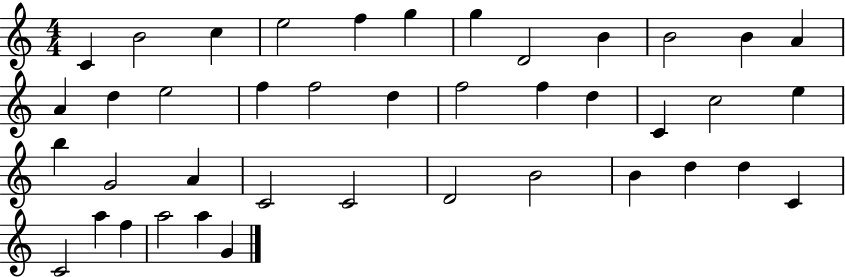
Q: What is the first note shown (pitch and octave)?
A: C4